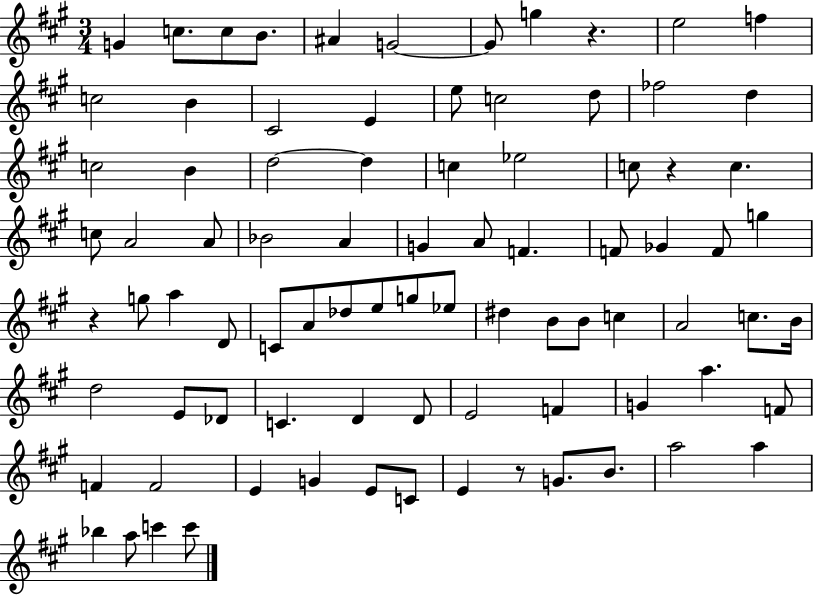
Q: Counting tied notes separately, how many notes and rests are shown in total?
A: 85